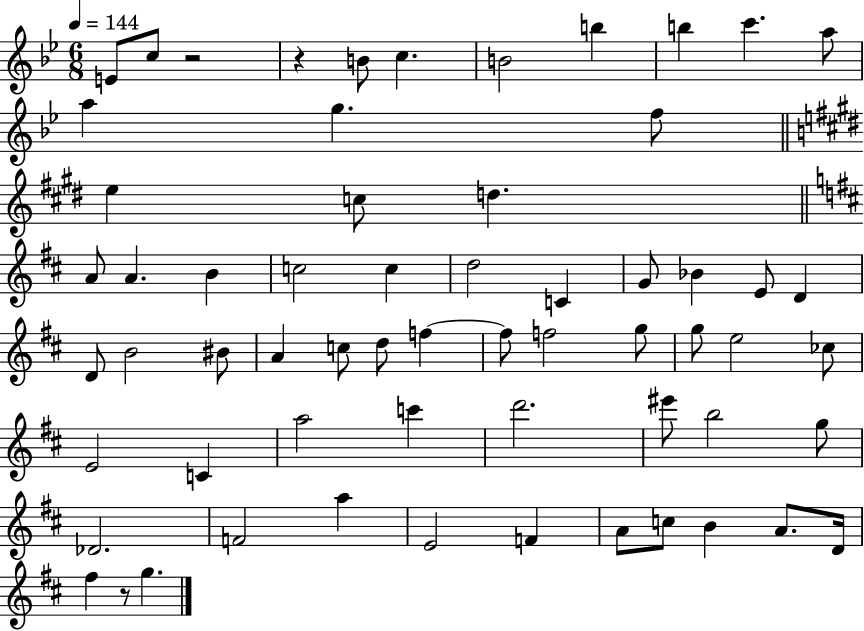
E4/e C5/e R/h R/q B4/e C5/q. B4/h B5/q B5/q C6/q. A5/e A5/q G5/q. F5/e E5/q C5/e D5/q. A4/e A4/q. B4/q C5/h C5/q D5/h C4/q G4/e Bb4/q E4/e D4/q D4/e B4/h B#4/e A4/q C5/e D5/e F5/q F5/e F5/h G5/e G5/e E5/h Cb5/e E4/h C4/q A5/h C6/q D6/h. E#6/e B5/h G5/e Db4/h. F4/h A5/q E4/h F4/q A4/e C5/e B4/q A4/e. D4/s F#5/q R/e G5/q.